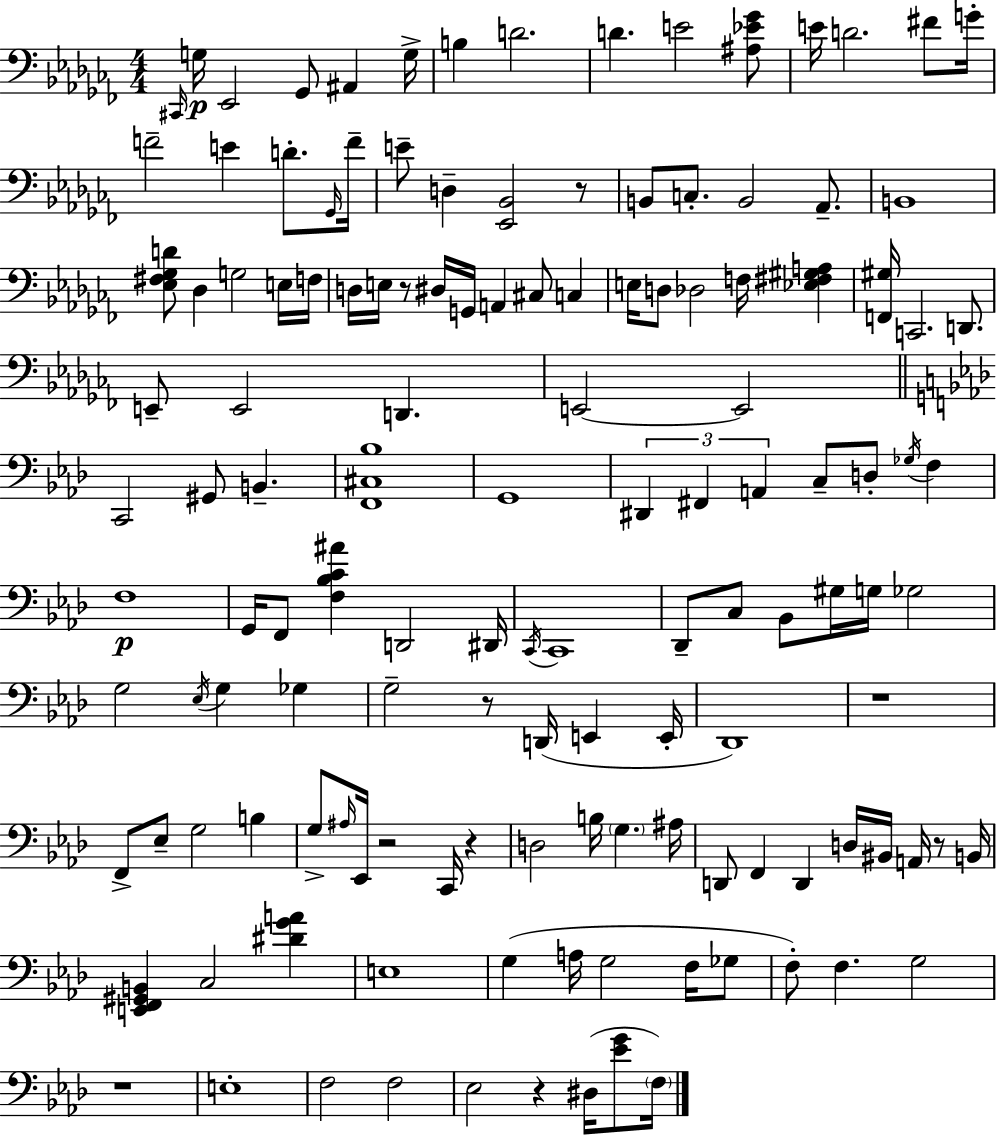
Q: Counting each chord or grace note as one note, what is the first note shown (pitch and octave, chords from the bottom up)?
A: C#2